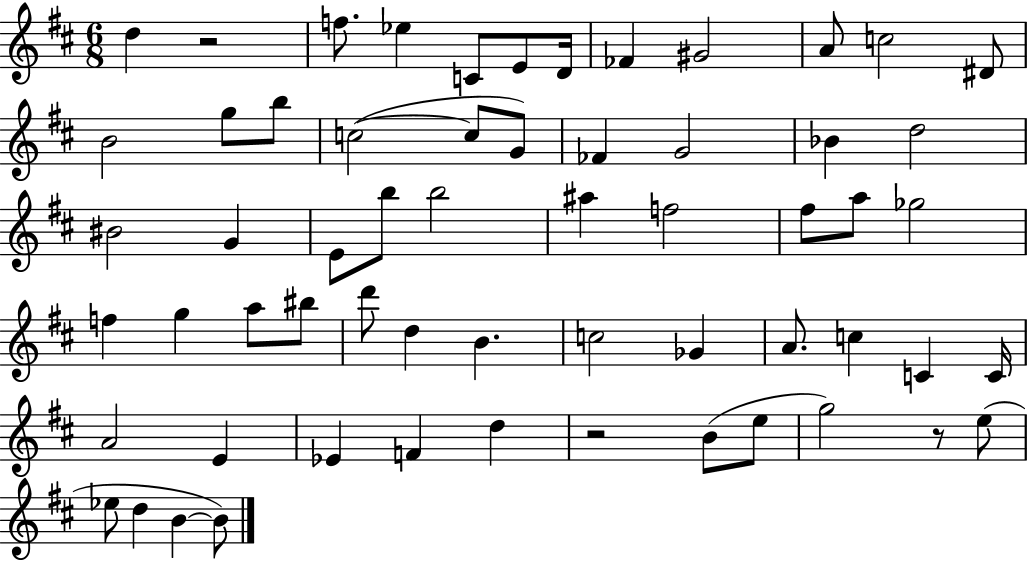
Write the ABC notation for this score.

X:1
T:
M:6/8
L:1/8
K:D
d2 z4 | =f3/2 _e2 =C =E D/2 | _F2 ^G4 | A =c4 ^D |
B4 g b | (=c4- =c G) | _F2 G4 | _B2 d4 |
^B4 G2 | E b b4 | ^a2 =f4 | f a _g4 |
=f2 g2 a ^b | d' d2 B3 | =c4 _G2 | A3/2 =c2 =C2 =C/2 |
A4 E2 | _E2 =F2 d2 | z4 (B e | g4) z (e |
_e d2 B2- B) |]